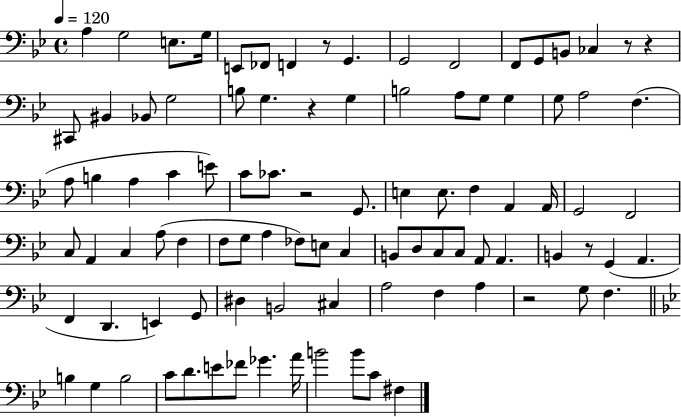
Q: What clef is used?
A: bass